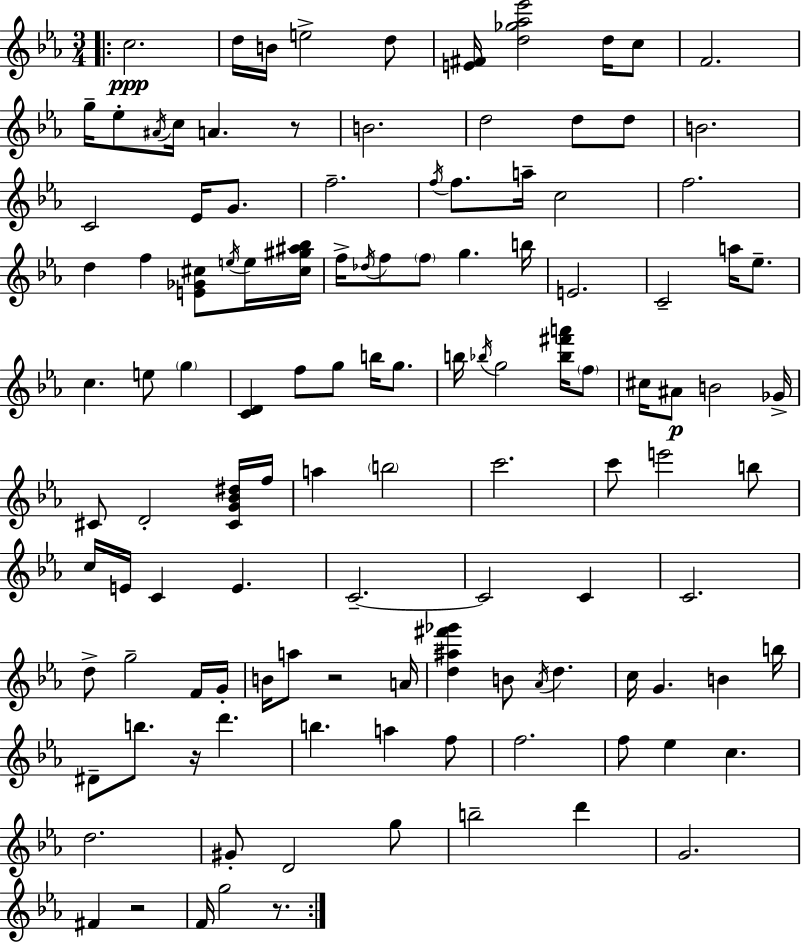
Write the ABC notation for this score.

X:1
T:
M:3/4
L:1/8
K:Cm
|: !ppp!c6 | d/2 =B/2 !accent!=e4 d | [=E^F]/2 [d_ga_e']4 d/2 c | F6 |
!tenuto!g/2 .e {/^A/2} c/2 =A3 z | =B6 | d4 d d | =B6 |
C4 E/2 G3/2 | !tenuto!f6 | {/f/2} f3/2 !tenuto!=a/2 c4 | f6 |
d2 f2 [=E_G^c] {/=e/2} =e/2 [^c^g^ab]/2 | !accent!f/2 {/_d/2} f f g3 =b/2 | =E6 | !tenuto!C4 =a/2 !tenuto!e3/2 |
c3 =e g2 | [CD]2 f g =b/2 g3/2 | =b/2 {/_b/2} g4 [_b^f'=a']/2 =f | ^c/2 !p!^A =B4 !accent!_G/2 |
^C .D4 [^CGB^d]/2 f/2 | =a2 =b4 | c'6 | c' =e'4 =b |
c/2 =E/2 C2 =E3 | !tenuto!C6- | C4 C2 | C6 |
!accent!d !tenuto!g4 F/2 .G/2 | =B/2 =a z4 =A/2 | [d^a^f'_g']2 =B {/_A/2} d3 | c/2 G3 =B2 =b/2 |
!tenuto!^D =b3/2 z/2 =d'3 | =b3 =a2 f | f6 | f e2 c3 |
d6 | .^G D4 =g | !tenuto!=b4 d'2 | G6 |
^F2 z4 | F/2 g4 z3/2 :|